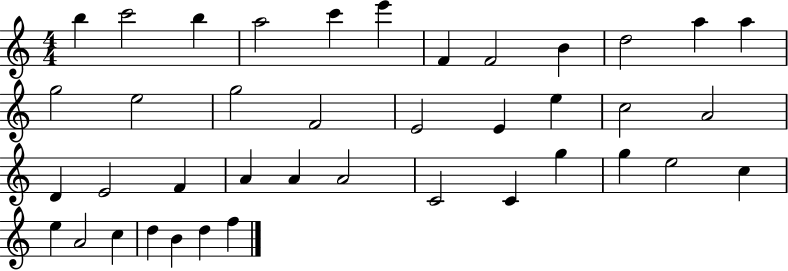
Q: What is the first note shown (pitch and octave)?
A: B5